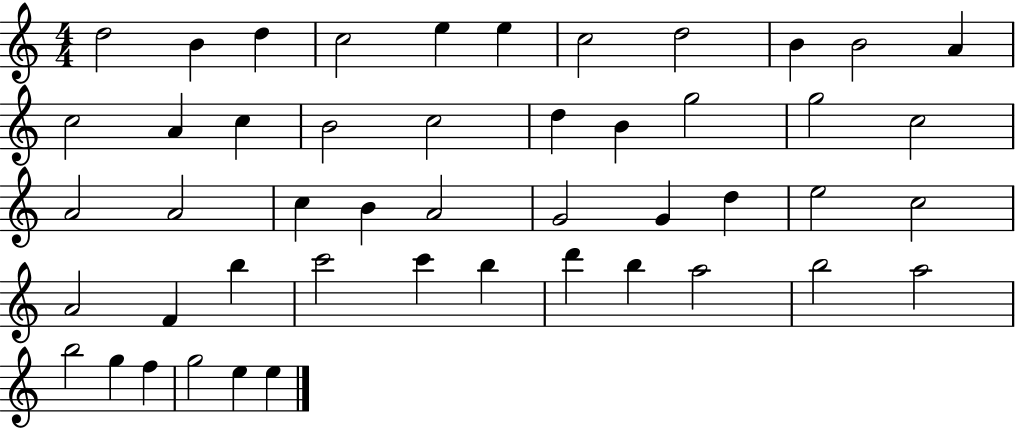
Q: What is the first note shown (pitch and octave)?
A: D5